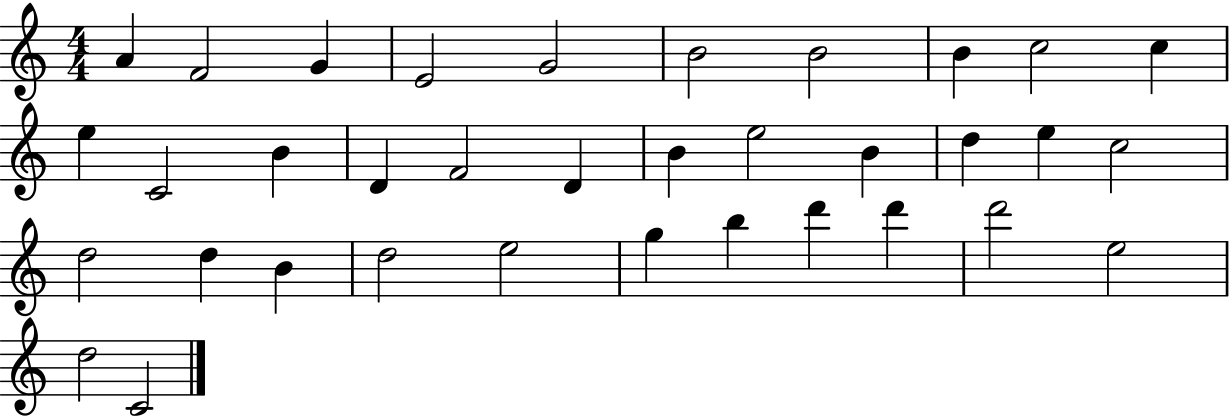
{
  \clef treble
  \numericTimeSignature
  \time 4/4
  \key c \major
  a'4 f'2 g'4 | e'2 g'2 | b'2 b'2 | b'4 c''2 c''4 | \break e''4 c'2 b'4 | d'4 f'2 d'4 | b'4 e''2 b'4 | d''4 e''4 c''2 | \break d''2 d''4 b'4 | d''2 e''2 | g''4 b''4 d'''4 d'''4 | d'''2 e''2 | \break d''2 c'2 | \bar "|."
}